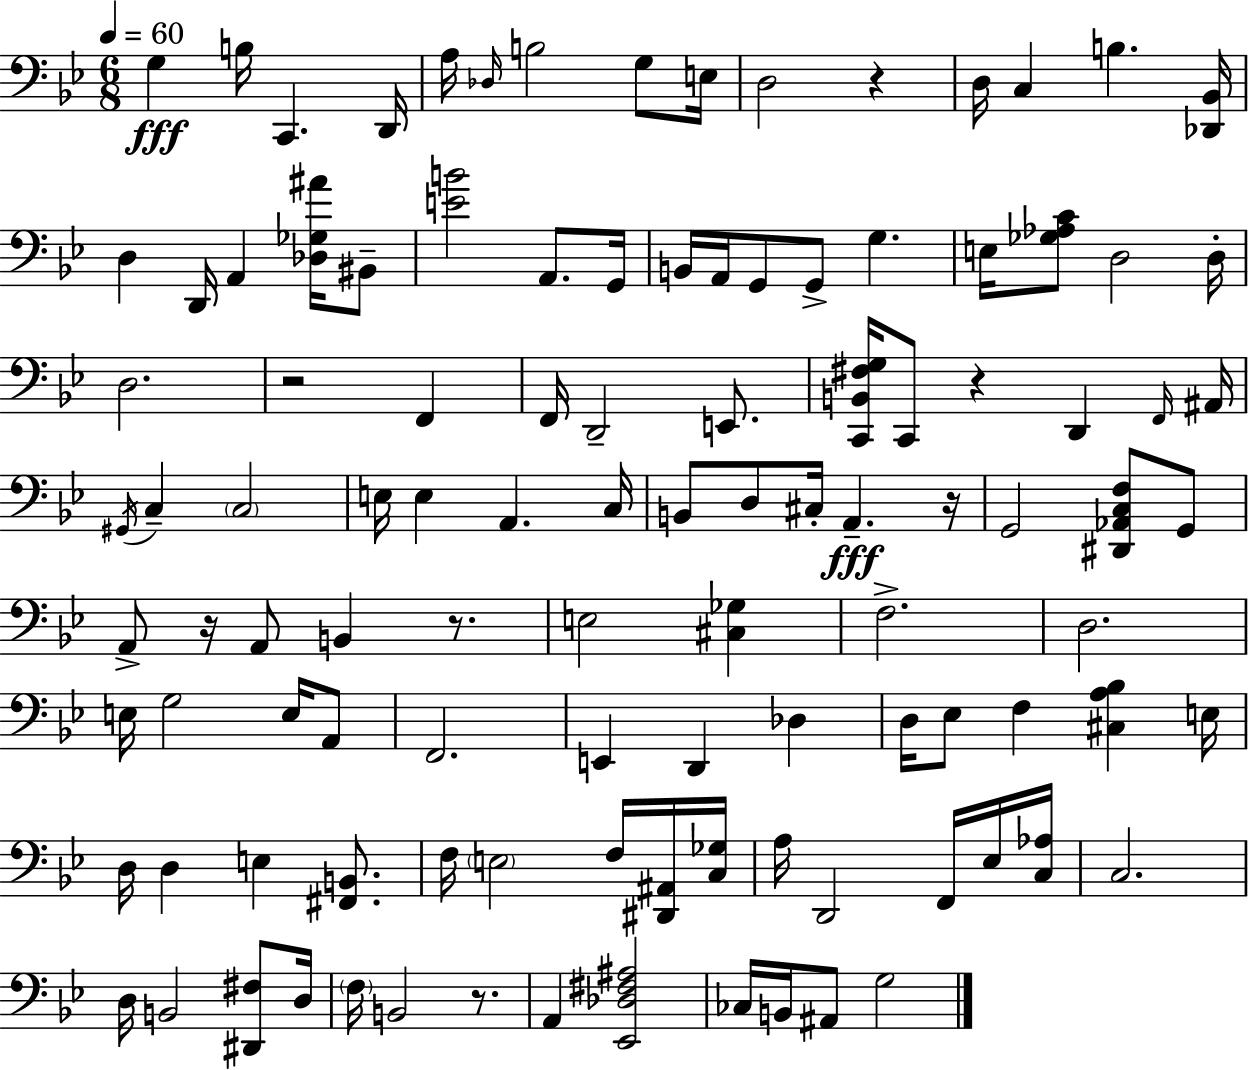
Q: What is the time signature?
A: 6/8